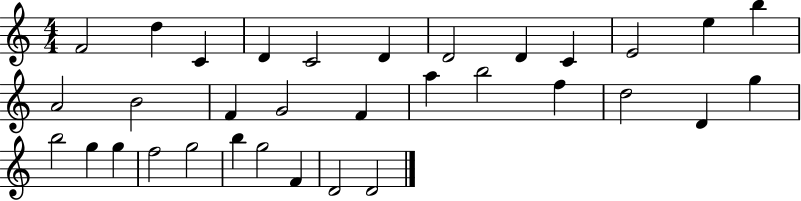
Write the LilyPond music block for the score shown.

{
  \clef treble
  \numericTimeSignature
  \time 4/4
  \key c \major
  f'2 d''4 c'4 | d'4 c'2 d'4 | d'2 d'4 c'4 | e'2 e''4 b''4 | \break a'2 b'2 | f'4 g'2 f'4 | a''4 b''2 f''4 | d''2 d'4 g''4 | \break b''2 g''4 g''4 | f''2 g''2 | b''4 g''2 f'4 | d'2 d'2 | \break \bar "|."
}